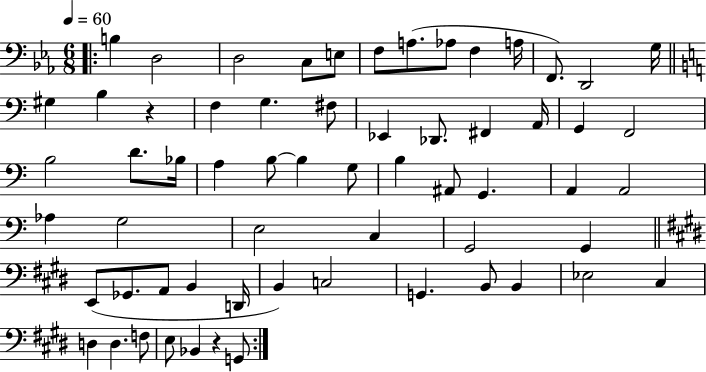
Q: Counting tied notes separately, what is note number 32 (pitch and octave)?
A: B3